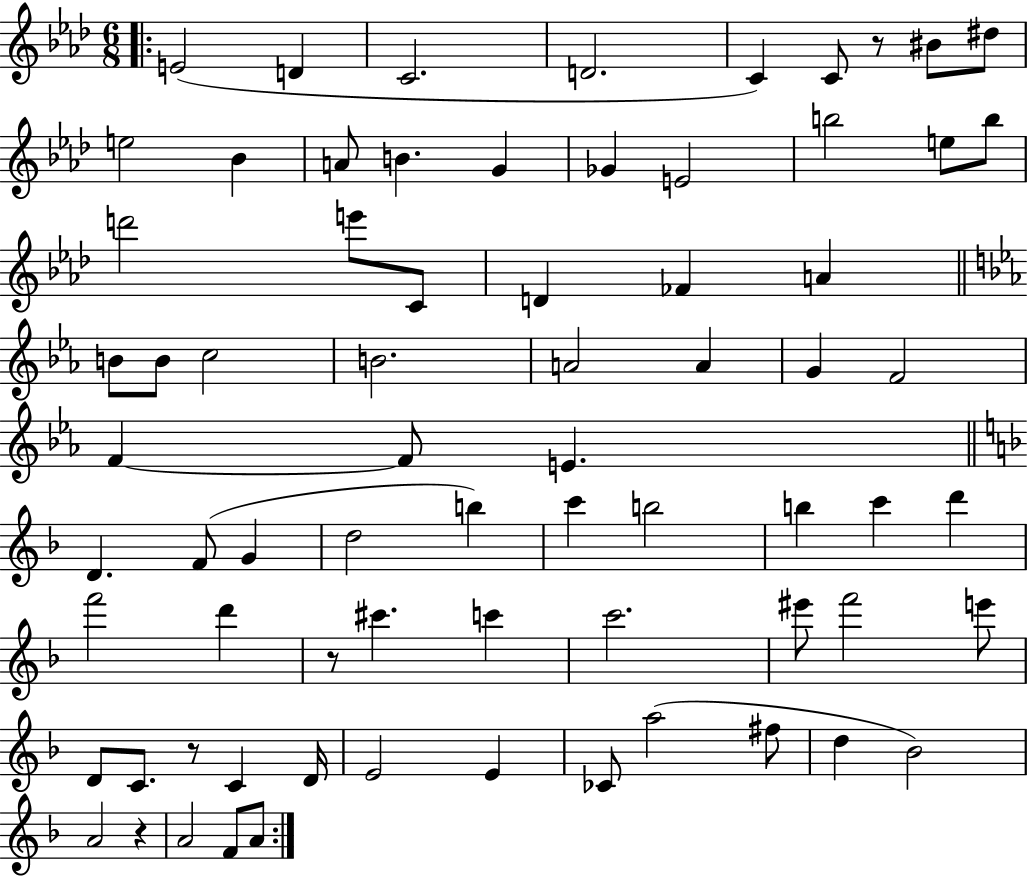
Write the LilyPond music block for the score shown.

{
  \clef treble
  \numericTimeSignature
  \time 6/8
  \key aes \major
  \repeat volta 2 { \bar ".|:" e'2( d'4 | c'2. | d'2. | c'4) c'8 r8 bis'8 dis''8 | \break e''2 bes'4 | a'8 b'4. g'4 | ges'4 e'2 | b''2 e''8 b''8 | \break d'''2 e'''8 c'8 | d'4 fes'4 a'4 | \bar "||" \break \key c \minor b'8 b'8 c''2 | b'2. | a'2 a'4 | g'4 f'2 | \break f'4~ f'8 e'4. | \bar "||" \break \key d \minor d'4. f'8( g'4 | d''2 b''4) | c'''4 b''2 | b''4 c'''4 d'''4 | \break f'''2 d'''4 | r8 cis'''4. c'''4 | c'''2. | eis'''8 f'''2 e'''8 | \break d'8 c'8. r8 c'4 d'16 | e'2 e'4 | ces'8 a''2( fis''8 | d''4 bes'2) | \break a'2 r4 | a'2 f'8 a'8 | }
}